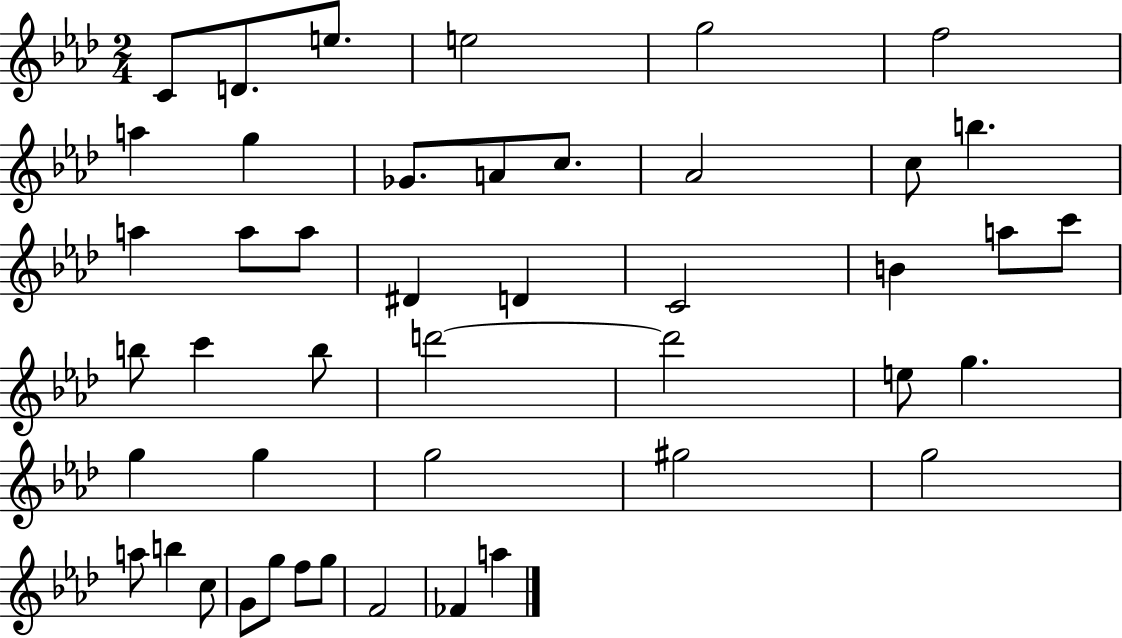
C4/e D4/e. E5/e. E5/h G5/h F5/h A5/q G5/q Gb4/e. A4/e C5/e. Ab4/h C5/e B5/q. A5/q A5/e A5/e D#4/q D4/q C4/h B4/q A5/e C6/e B5/e C6/q B5/e D6/h D6/h E5/e G5/q. G5/q G5/q G5/h G#5/h G5/h A5/e B5/q C5/e G4/e G5/e F5/e G5/e F4/h Fb4/q A5/q